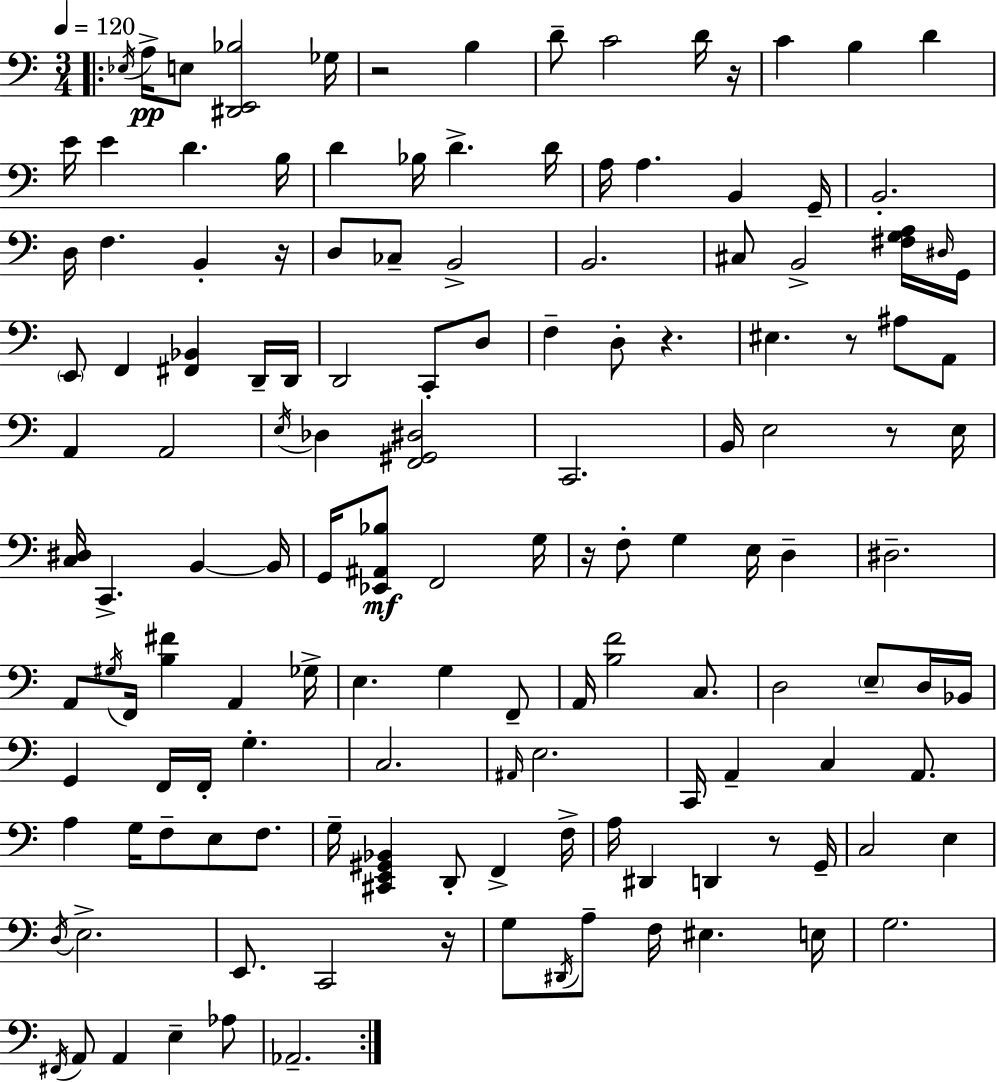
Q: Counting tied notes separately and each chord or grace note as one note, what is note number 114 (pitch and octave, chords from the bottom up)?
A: C3